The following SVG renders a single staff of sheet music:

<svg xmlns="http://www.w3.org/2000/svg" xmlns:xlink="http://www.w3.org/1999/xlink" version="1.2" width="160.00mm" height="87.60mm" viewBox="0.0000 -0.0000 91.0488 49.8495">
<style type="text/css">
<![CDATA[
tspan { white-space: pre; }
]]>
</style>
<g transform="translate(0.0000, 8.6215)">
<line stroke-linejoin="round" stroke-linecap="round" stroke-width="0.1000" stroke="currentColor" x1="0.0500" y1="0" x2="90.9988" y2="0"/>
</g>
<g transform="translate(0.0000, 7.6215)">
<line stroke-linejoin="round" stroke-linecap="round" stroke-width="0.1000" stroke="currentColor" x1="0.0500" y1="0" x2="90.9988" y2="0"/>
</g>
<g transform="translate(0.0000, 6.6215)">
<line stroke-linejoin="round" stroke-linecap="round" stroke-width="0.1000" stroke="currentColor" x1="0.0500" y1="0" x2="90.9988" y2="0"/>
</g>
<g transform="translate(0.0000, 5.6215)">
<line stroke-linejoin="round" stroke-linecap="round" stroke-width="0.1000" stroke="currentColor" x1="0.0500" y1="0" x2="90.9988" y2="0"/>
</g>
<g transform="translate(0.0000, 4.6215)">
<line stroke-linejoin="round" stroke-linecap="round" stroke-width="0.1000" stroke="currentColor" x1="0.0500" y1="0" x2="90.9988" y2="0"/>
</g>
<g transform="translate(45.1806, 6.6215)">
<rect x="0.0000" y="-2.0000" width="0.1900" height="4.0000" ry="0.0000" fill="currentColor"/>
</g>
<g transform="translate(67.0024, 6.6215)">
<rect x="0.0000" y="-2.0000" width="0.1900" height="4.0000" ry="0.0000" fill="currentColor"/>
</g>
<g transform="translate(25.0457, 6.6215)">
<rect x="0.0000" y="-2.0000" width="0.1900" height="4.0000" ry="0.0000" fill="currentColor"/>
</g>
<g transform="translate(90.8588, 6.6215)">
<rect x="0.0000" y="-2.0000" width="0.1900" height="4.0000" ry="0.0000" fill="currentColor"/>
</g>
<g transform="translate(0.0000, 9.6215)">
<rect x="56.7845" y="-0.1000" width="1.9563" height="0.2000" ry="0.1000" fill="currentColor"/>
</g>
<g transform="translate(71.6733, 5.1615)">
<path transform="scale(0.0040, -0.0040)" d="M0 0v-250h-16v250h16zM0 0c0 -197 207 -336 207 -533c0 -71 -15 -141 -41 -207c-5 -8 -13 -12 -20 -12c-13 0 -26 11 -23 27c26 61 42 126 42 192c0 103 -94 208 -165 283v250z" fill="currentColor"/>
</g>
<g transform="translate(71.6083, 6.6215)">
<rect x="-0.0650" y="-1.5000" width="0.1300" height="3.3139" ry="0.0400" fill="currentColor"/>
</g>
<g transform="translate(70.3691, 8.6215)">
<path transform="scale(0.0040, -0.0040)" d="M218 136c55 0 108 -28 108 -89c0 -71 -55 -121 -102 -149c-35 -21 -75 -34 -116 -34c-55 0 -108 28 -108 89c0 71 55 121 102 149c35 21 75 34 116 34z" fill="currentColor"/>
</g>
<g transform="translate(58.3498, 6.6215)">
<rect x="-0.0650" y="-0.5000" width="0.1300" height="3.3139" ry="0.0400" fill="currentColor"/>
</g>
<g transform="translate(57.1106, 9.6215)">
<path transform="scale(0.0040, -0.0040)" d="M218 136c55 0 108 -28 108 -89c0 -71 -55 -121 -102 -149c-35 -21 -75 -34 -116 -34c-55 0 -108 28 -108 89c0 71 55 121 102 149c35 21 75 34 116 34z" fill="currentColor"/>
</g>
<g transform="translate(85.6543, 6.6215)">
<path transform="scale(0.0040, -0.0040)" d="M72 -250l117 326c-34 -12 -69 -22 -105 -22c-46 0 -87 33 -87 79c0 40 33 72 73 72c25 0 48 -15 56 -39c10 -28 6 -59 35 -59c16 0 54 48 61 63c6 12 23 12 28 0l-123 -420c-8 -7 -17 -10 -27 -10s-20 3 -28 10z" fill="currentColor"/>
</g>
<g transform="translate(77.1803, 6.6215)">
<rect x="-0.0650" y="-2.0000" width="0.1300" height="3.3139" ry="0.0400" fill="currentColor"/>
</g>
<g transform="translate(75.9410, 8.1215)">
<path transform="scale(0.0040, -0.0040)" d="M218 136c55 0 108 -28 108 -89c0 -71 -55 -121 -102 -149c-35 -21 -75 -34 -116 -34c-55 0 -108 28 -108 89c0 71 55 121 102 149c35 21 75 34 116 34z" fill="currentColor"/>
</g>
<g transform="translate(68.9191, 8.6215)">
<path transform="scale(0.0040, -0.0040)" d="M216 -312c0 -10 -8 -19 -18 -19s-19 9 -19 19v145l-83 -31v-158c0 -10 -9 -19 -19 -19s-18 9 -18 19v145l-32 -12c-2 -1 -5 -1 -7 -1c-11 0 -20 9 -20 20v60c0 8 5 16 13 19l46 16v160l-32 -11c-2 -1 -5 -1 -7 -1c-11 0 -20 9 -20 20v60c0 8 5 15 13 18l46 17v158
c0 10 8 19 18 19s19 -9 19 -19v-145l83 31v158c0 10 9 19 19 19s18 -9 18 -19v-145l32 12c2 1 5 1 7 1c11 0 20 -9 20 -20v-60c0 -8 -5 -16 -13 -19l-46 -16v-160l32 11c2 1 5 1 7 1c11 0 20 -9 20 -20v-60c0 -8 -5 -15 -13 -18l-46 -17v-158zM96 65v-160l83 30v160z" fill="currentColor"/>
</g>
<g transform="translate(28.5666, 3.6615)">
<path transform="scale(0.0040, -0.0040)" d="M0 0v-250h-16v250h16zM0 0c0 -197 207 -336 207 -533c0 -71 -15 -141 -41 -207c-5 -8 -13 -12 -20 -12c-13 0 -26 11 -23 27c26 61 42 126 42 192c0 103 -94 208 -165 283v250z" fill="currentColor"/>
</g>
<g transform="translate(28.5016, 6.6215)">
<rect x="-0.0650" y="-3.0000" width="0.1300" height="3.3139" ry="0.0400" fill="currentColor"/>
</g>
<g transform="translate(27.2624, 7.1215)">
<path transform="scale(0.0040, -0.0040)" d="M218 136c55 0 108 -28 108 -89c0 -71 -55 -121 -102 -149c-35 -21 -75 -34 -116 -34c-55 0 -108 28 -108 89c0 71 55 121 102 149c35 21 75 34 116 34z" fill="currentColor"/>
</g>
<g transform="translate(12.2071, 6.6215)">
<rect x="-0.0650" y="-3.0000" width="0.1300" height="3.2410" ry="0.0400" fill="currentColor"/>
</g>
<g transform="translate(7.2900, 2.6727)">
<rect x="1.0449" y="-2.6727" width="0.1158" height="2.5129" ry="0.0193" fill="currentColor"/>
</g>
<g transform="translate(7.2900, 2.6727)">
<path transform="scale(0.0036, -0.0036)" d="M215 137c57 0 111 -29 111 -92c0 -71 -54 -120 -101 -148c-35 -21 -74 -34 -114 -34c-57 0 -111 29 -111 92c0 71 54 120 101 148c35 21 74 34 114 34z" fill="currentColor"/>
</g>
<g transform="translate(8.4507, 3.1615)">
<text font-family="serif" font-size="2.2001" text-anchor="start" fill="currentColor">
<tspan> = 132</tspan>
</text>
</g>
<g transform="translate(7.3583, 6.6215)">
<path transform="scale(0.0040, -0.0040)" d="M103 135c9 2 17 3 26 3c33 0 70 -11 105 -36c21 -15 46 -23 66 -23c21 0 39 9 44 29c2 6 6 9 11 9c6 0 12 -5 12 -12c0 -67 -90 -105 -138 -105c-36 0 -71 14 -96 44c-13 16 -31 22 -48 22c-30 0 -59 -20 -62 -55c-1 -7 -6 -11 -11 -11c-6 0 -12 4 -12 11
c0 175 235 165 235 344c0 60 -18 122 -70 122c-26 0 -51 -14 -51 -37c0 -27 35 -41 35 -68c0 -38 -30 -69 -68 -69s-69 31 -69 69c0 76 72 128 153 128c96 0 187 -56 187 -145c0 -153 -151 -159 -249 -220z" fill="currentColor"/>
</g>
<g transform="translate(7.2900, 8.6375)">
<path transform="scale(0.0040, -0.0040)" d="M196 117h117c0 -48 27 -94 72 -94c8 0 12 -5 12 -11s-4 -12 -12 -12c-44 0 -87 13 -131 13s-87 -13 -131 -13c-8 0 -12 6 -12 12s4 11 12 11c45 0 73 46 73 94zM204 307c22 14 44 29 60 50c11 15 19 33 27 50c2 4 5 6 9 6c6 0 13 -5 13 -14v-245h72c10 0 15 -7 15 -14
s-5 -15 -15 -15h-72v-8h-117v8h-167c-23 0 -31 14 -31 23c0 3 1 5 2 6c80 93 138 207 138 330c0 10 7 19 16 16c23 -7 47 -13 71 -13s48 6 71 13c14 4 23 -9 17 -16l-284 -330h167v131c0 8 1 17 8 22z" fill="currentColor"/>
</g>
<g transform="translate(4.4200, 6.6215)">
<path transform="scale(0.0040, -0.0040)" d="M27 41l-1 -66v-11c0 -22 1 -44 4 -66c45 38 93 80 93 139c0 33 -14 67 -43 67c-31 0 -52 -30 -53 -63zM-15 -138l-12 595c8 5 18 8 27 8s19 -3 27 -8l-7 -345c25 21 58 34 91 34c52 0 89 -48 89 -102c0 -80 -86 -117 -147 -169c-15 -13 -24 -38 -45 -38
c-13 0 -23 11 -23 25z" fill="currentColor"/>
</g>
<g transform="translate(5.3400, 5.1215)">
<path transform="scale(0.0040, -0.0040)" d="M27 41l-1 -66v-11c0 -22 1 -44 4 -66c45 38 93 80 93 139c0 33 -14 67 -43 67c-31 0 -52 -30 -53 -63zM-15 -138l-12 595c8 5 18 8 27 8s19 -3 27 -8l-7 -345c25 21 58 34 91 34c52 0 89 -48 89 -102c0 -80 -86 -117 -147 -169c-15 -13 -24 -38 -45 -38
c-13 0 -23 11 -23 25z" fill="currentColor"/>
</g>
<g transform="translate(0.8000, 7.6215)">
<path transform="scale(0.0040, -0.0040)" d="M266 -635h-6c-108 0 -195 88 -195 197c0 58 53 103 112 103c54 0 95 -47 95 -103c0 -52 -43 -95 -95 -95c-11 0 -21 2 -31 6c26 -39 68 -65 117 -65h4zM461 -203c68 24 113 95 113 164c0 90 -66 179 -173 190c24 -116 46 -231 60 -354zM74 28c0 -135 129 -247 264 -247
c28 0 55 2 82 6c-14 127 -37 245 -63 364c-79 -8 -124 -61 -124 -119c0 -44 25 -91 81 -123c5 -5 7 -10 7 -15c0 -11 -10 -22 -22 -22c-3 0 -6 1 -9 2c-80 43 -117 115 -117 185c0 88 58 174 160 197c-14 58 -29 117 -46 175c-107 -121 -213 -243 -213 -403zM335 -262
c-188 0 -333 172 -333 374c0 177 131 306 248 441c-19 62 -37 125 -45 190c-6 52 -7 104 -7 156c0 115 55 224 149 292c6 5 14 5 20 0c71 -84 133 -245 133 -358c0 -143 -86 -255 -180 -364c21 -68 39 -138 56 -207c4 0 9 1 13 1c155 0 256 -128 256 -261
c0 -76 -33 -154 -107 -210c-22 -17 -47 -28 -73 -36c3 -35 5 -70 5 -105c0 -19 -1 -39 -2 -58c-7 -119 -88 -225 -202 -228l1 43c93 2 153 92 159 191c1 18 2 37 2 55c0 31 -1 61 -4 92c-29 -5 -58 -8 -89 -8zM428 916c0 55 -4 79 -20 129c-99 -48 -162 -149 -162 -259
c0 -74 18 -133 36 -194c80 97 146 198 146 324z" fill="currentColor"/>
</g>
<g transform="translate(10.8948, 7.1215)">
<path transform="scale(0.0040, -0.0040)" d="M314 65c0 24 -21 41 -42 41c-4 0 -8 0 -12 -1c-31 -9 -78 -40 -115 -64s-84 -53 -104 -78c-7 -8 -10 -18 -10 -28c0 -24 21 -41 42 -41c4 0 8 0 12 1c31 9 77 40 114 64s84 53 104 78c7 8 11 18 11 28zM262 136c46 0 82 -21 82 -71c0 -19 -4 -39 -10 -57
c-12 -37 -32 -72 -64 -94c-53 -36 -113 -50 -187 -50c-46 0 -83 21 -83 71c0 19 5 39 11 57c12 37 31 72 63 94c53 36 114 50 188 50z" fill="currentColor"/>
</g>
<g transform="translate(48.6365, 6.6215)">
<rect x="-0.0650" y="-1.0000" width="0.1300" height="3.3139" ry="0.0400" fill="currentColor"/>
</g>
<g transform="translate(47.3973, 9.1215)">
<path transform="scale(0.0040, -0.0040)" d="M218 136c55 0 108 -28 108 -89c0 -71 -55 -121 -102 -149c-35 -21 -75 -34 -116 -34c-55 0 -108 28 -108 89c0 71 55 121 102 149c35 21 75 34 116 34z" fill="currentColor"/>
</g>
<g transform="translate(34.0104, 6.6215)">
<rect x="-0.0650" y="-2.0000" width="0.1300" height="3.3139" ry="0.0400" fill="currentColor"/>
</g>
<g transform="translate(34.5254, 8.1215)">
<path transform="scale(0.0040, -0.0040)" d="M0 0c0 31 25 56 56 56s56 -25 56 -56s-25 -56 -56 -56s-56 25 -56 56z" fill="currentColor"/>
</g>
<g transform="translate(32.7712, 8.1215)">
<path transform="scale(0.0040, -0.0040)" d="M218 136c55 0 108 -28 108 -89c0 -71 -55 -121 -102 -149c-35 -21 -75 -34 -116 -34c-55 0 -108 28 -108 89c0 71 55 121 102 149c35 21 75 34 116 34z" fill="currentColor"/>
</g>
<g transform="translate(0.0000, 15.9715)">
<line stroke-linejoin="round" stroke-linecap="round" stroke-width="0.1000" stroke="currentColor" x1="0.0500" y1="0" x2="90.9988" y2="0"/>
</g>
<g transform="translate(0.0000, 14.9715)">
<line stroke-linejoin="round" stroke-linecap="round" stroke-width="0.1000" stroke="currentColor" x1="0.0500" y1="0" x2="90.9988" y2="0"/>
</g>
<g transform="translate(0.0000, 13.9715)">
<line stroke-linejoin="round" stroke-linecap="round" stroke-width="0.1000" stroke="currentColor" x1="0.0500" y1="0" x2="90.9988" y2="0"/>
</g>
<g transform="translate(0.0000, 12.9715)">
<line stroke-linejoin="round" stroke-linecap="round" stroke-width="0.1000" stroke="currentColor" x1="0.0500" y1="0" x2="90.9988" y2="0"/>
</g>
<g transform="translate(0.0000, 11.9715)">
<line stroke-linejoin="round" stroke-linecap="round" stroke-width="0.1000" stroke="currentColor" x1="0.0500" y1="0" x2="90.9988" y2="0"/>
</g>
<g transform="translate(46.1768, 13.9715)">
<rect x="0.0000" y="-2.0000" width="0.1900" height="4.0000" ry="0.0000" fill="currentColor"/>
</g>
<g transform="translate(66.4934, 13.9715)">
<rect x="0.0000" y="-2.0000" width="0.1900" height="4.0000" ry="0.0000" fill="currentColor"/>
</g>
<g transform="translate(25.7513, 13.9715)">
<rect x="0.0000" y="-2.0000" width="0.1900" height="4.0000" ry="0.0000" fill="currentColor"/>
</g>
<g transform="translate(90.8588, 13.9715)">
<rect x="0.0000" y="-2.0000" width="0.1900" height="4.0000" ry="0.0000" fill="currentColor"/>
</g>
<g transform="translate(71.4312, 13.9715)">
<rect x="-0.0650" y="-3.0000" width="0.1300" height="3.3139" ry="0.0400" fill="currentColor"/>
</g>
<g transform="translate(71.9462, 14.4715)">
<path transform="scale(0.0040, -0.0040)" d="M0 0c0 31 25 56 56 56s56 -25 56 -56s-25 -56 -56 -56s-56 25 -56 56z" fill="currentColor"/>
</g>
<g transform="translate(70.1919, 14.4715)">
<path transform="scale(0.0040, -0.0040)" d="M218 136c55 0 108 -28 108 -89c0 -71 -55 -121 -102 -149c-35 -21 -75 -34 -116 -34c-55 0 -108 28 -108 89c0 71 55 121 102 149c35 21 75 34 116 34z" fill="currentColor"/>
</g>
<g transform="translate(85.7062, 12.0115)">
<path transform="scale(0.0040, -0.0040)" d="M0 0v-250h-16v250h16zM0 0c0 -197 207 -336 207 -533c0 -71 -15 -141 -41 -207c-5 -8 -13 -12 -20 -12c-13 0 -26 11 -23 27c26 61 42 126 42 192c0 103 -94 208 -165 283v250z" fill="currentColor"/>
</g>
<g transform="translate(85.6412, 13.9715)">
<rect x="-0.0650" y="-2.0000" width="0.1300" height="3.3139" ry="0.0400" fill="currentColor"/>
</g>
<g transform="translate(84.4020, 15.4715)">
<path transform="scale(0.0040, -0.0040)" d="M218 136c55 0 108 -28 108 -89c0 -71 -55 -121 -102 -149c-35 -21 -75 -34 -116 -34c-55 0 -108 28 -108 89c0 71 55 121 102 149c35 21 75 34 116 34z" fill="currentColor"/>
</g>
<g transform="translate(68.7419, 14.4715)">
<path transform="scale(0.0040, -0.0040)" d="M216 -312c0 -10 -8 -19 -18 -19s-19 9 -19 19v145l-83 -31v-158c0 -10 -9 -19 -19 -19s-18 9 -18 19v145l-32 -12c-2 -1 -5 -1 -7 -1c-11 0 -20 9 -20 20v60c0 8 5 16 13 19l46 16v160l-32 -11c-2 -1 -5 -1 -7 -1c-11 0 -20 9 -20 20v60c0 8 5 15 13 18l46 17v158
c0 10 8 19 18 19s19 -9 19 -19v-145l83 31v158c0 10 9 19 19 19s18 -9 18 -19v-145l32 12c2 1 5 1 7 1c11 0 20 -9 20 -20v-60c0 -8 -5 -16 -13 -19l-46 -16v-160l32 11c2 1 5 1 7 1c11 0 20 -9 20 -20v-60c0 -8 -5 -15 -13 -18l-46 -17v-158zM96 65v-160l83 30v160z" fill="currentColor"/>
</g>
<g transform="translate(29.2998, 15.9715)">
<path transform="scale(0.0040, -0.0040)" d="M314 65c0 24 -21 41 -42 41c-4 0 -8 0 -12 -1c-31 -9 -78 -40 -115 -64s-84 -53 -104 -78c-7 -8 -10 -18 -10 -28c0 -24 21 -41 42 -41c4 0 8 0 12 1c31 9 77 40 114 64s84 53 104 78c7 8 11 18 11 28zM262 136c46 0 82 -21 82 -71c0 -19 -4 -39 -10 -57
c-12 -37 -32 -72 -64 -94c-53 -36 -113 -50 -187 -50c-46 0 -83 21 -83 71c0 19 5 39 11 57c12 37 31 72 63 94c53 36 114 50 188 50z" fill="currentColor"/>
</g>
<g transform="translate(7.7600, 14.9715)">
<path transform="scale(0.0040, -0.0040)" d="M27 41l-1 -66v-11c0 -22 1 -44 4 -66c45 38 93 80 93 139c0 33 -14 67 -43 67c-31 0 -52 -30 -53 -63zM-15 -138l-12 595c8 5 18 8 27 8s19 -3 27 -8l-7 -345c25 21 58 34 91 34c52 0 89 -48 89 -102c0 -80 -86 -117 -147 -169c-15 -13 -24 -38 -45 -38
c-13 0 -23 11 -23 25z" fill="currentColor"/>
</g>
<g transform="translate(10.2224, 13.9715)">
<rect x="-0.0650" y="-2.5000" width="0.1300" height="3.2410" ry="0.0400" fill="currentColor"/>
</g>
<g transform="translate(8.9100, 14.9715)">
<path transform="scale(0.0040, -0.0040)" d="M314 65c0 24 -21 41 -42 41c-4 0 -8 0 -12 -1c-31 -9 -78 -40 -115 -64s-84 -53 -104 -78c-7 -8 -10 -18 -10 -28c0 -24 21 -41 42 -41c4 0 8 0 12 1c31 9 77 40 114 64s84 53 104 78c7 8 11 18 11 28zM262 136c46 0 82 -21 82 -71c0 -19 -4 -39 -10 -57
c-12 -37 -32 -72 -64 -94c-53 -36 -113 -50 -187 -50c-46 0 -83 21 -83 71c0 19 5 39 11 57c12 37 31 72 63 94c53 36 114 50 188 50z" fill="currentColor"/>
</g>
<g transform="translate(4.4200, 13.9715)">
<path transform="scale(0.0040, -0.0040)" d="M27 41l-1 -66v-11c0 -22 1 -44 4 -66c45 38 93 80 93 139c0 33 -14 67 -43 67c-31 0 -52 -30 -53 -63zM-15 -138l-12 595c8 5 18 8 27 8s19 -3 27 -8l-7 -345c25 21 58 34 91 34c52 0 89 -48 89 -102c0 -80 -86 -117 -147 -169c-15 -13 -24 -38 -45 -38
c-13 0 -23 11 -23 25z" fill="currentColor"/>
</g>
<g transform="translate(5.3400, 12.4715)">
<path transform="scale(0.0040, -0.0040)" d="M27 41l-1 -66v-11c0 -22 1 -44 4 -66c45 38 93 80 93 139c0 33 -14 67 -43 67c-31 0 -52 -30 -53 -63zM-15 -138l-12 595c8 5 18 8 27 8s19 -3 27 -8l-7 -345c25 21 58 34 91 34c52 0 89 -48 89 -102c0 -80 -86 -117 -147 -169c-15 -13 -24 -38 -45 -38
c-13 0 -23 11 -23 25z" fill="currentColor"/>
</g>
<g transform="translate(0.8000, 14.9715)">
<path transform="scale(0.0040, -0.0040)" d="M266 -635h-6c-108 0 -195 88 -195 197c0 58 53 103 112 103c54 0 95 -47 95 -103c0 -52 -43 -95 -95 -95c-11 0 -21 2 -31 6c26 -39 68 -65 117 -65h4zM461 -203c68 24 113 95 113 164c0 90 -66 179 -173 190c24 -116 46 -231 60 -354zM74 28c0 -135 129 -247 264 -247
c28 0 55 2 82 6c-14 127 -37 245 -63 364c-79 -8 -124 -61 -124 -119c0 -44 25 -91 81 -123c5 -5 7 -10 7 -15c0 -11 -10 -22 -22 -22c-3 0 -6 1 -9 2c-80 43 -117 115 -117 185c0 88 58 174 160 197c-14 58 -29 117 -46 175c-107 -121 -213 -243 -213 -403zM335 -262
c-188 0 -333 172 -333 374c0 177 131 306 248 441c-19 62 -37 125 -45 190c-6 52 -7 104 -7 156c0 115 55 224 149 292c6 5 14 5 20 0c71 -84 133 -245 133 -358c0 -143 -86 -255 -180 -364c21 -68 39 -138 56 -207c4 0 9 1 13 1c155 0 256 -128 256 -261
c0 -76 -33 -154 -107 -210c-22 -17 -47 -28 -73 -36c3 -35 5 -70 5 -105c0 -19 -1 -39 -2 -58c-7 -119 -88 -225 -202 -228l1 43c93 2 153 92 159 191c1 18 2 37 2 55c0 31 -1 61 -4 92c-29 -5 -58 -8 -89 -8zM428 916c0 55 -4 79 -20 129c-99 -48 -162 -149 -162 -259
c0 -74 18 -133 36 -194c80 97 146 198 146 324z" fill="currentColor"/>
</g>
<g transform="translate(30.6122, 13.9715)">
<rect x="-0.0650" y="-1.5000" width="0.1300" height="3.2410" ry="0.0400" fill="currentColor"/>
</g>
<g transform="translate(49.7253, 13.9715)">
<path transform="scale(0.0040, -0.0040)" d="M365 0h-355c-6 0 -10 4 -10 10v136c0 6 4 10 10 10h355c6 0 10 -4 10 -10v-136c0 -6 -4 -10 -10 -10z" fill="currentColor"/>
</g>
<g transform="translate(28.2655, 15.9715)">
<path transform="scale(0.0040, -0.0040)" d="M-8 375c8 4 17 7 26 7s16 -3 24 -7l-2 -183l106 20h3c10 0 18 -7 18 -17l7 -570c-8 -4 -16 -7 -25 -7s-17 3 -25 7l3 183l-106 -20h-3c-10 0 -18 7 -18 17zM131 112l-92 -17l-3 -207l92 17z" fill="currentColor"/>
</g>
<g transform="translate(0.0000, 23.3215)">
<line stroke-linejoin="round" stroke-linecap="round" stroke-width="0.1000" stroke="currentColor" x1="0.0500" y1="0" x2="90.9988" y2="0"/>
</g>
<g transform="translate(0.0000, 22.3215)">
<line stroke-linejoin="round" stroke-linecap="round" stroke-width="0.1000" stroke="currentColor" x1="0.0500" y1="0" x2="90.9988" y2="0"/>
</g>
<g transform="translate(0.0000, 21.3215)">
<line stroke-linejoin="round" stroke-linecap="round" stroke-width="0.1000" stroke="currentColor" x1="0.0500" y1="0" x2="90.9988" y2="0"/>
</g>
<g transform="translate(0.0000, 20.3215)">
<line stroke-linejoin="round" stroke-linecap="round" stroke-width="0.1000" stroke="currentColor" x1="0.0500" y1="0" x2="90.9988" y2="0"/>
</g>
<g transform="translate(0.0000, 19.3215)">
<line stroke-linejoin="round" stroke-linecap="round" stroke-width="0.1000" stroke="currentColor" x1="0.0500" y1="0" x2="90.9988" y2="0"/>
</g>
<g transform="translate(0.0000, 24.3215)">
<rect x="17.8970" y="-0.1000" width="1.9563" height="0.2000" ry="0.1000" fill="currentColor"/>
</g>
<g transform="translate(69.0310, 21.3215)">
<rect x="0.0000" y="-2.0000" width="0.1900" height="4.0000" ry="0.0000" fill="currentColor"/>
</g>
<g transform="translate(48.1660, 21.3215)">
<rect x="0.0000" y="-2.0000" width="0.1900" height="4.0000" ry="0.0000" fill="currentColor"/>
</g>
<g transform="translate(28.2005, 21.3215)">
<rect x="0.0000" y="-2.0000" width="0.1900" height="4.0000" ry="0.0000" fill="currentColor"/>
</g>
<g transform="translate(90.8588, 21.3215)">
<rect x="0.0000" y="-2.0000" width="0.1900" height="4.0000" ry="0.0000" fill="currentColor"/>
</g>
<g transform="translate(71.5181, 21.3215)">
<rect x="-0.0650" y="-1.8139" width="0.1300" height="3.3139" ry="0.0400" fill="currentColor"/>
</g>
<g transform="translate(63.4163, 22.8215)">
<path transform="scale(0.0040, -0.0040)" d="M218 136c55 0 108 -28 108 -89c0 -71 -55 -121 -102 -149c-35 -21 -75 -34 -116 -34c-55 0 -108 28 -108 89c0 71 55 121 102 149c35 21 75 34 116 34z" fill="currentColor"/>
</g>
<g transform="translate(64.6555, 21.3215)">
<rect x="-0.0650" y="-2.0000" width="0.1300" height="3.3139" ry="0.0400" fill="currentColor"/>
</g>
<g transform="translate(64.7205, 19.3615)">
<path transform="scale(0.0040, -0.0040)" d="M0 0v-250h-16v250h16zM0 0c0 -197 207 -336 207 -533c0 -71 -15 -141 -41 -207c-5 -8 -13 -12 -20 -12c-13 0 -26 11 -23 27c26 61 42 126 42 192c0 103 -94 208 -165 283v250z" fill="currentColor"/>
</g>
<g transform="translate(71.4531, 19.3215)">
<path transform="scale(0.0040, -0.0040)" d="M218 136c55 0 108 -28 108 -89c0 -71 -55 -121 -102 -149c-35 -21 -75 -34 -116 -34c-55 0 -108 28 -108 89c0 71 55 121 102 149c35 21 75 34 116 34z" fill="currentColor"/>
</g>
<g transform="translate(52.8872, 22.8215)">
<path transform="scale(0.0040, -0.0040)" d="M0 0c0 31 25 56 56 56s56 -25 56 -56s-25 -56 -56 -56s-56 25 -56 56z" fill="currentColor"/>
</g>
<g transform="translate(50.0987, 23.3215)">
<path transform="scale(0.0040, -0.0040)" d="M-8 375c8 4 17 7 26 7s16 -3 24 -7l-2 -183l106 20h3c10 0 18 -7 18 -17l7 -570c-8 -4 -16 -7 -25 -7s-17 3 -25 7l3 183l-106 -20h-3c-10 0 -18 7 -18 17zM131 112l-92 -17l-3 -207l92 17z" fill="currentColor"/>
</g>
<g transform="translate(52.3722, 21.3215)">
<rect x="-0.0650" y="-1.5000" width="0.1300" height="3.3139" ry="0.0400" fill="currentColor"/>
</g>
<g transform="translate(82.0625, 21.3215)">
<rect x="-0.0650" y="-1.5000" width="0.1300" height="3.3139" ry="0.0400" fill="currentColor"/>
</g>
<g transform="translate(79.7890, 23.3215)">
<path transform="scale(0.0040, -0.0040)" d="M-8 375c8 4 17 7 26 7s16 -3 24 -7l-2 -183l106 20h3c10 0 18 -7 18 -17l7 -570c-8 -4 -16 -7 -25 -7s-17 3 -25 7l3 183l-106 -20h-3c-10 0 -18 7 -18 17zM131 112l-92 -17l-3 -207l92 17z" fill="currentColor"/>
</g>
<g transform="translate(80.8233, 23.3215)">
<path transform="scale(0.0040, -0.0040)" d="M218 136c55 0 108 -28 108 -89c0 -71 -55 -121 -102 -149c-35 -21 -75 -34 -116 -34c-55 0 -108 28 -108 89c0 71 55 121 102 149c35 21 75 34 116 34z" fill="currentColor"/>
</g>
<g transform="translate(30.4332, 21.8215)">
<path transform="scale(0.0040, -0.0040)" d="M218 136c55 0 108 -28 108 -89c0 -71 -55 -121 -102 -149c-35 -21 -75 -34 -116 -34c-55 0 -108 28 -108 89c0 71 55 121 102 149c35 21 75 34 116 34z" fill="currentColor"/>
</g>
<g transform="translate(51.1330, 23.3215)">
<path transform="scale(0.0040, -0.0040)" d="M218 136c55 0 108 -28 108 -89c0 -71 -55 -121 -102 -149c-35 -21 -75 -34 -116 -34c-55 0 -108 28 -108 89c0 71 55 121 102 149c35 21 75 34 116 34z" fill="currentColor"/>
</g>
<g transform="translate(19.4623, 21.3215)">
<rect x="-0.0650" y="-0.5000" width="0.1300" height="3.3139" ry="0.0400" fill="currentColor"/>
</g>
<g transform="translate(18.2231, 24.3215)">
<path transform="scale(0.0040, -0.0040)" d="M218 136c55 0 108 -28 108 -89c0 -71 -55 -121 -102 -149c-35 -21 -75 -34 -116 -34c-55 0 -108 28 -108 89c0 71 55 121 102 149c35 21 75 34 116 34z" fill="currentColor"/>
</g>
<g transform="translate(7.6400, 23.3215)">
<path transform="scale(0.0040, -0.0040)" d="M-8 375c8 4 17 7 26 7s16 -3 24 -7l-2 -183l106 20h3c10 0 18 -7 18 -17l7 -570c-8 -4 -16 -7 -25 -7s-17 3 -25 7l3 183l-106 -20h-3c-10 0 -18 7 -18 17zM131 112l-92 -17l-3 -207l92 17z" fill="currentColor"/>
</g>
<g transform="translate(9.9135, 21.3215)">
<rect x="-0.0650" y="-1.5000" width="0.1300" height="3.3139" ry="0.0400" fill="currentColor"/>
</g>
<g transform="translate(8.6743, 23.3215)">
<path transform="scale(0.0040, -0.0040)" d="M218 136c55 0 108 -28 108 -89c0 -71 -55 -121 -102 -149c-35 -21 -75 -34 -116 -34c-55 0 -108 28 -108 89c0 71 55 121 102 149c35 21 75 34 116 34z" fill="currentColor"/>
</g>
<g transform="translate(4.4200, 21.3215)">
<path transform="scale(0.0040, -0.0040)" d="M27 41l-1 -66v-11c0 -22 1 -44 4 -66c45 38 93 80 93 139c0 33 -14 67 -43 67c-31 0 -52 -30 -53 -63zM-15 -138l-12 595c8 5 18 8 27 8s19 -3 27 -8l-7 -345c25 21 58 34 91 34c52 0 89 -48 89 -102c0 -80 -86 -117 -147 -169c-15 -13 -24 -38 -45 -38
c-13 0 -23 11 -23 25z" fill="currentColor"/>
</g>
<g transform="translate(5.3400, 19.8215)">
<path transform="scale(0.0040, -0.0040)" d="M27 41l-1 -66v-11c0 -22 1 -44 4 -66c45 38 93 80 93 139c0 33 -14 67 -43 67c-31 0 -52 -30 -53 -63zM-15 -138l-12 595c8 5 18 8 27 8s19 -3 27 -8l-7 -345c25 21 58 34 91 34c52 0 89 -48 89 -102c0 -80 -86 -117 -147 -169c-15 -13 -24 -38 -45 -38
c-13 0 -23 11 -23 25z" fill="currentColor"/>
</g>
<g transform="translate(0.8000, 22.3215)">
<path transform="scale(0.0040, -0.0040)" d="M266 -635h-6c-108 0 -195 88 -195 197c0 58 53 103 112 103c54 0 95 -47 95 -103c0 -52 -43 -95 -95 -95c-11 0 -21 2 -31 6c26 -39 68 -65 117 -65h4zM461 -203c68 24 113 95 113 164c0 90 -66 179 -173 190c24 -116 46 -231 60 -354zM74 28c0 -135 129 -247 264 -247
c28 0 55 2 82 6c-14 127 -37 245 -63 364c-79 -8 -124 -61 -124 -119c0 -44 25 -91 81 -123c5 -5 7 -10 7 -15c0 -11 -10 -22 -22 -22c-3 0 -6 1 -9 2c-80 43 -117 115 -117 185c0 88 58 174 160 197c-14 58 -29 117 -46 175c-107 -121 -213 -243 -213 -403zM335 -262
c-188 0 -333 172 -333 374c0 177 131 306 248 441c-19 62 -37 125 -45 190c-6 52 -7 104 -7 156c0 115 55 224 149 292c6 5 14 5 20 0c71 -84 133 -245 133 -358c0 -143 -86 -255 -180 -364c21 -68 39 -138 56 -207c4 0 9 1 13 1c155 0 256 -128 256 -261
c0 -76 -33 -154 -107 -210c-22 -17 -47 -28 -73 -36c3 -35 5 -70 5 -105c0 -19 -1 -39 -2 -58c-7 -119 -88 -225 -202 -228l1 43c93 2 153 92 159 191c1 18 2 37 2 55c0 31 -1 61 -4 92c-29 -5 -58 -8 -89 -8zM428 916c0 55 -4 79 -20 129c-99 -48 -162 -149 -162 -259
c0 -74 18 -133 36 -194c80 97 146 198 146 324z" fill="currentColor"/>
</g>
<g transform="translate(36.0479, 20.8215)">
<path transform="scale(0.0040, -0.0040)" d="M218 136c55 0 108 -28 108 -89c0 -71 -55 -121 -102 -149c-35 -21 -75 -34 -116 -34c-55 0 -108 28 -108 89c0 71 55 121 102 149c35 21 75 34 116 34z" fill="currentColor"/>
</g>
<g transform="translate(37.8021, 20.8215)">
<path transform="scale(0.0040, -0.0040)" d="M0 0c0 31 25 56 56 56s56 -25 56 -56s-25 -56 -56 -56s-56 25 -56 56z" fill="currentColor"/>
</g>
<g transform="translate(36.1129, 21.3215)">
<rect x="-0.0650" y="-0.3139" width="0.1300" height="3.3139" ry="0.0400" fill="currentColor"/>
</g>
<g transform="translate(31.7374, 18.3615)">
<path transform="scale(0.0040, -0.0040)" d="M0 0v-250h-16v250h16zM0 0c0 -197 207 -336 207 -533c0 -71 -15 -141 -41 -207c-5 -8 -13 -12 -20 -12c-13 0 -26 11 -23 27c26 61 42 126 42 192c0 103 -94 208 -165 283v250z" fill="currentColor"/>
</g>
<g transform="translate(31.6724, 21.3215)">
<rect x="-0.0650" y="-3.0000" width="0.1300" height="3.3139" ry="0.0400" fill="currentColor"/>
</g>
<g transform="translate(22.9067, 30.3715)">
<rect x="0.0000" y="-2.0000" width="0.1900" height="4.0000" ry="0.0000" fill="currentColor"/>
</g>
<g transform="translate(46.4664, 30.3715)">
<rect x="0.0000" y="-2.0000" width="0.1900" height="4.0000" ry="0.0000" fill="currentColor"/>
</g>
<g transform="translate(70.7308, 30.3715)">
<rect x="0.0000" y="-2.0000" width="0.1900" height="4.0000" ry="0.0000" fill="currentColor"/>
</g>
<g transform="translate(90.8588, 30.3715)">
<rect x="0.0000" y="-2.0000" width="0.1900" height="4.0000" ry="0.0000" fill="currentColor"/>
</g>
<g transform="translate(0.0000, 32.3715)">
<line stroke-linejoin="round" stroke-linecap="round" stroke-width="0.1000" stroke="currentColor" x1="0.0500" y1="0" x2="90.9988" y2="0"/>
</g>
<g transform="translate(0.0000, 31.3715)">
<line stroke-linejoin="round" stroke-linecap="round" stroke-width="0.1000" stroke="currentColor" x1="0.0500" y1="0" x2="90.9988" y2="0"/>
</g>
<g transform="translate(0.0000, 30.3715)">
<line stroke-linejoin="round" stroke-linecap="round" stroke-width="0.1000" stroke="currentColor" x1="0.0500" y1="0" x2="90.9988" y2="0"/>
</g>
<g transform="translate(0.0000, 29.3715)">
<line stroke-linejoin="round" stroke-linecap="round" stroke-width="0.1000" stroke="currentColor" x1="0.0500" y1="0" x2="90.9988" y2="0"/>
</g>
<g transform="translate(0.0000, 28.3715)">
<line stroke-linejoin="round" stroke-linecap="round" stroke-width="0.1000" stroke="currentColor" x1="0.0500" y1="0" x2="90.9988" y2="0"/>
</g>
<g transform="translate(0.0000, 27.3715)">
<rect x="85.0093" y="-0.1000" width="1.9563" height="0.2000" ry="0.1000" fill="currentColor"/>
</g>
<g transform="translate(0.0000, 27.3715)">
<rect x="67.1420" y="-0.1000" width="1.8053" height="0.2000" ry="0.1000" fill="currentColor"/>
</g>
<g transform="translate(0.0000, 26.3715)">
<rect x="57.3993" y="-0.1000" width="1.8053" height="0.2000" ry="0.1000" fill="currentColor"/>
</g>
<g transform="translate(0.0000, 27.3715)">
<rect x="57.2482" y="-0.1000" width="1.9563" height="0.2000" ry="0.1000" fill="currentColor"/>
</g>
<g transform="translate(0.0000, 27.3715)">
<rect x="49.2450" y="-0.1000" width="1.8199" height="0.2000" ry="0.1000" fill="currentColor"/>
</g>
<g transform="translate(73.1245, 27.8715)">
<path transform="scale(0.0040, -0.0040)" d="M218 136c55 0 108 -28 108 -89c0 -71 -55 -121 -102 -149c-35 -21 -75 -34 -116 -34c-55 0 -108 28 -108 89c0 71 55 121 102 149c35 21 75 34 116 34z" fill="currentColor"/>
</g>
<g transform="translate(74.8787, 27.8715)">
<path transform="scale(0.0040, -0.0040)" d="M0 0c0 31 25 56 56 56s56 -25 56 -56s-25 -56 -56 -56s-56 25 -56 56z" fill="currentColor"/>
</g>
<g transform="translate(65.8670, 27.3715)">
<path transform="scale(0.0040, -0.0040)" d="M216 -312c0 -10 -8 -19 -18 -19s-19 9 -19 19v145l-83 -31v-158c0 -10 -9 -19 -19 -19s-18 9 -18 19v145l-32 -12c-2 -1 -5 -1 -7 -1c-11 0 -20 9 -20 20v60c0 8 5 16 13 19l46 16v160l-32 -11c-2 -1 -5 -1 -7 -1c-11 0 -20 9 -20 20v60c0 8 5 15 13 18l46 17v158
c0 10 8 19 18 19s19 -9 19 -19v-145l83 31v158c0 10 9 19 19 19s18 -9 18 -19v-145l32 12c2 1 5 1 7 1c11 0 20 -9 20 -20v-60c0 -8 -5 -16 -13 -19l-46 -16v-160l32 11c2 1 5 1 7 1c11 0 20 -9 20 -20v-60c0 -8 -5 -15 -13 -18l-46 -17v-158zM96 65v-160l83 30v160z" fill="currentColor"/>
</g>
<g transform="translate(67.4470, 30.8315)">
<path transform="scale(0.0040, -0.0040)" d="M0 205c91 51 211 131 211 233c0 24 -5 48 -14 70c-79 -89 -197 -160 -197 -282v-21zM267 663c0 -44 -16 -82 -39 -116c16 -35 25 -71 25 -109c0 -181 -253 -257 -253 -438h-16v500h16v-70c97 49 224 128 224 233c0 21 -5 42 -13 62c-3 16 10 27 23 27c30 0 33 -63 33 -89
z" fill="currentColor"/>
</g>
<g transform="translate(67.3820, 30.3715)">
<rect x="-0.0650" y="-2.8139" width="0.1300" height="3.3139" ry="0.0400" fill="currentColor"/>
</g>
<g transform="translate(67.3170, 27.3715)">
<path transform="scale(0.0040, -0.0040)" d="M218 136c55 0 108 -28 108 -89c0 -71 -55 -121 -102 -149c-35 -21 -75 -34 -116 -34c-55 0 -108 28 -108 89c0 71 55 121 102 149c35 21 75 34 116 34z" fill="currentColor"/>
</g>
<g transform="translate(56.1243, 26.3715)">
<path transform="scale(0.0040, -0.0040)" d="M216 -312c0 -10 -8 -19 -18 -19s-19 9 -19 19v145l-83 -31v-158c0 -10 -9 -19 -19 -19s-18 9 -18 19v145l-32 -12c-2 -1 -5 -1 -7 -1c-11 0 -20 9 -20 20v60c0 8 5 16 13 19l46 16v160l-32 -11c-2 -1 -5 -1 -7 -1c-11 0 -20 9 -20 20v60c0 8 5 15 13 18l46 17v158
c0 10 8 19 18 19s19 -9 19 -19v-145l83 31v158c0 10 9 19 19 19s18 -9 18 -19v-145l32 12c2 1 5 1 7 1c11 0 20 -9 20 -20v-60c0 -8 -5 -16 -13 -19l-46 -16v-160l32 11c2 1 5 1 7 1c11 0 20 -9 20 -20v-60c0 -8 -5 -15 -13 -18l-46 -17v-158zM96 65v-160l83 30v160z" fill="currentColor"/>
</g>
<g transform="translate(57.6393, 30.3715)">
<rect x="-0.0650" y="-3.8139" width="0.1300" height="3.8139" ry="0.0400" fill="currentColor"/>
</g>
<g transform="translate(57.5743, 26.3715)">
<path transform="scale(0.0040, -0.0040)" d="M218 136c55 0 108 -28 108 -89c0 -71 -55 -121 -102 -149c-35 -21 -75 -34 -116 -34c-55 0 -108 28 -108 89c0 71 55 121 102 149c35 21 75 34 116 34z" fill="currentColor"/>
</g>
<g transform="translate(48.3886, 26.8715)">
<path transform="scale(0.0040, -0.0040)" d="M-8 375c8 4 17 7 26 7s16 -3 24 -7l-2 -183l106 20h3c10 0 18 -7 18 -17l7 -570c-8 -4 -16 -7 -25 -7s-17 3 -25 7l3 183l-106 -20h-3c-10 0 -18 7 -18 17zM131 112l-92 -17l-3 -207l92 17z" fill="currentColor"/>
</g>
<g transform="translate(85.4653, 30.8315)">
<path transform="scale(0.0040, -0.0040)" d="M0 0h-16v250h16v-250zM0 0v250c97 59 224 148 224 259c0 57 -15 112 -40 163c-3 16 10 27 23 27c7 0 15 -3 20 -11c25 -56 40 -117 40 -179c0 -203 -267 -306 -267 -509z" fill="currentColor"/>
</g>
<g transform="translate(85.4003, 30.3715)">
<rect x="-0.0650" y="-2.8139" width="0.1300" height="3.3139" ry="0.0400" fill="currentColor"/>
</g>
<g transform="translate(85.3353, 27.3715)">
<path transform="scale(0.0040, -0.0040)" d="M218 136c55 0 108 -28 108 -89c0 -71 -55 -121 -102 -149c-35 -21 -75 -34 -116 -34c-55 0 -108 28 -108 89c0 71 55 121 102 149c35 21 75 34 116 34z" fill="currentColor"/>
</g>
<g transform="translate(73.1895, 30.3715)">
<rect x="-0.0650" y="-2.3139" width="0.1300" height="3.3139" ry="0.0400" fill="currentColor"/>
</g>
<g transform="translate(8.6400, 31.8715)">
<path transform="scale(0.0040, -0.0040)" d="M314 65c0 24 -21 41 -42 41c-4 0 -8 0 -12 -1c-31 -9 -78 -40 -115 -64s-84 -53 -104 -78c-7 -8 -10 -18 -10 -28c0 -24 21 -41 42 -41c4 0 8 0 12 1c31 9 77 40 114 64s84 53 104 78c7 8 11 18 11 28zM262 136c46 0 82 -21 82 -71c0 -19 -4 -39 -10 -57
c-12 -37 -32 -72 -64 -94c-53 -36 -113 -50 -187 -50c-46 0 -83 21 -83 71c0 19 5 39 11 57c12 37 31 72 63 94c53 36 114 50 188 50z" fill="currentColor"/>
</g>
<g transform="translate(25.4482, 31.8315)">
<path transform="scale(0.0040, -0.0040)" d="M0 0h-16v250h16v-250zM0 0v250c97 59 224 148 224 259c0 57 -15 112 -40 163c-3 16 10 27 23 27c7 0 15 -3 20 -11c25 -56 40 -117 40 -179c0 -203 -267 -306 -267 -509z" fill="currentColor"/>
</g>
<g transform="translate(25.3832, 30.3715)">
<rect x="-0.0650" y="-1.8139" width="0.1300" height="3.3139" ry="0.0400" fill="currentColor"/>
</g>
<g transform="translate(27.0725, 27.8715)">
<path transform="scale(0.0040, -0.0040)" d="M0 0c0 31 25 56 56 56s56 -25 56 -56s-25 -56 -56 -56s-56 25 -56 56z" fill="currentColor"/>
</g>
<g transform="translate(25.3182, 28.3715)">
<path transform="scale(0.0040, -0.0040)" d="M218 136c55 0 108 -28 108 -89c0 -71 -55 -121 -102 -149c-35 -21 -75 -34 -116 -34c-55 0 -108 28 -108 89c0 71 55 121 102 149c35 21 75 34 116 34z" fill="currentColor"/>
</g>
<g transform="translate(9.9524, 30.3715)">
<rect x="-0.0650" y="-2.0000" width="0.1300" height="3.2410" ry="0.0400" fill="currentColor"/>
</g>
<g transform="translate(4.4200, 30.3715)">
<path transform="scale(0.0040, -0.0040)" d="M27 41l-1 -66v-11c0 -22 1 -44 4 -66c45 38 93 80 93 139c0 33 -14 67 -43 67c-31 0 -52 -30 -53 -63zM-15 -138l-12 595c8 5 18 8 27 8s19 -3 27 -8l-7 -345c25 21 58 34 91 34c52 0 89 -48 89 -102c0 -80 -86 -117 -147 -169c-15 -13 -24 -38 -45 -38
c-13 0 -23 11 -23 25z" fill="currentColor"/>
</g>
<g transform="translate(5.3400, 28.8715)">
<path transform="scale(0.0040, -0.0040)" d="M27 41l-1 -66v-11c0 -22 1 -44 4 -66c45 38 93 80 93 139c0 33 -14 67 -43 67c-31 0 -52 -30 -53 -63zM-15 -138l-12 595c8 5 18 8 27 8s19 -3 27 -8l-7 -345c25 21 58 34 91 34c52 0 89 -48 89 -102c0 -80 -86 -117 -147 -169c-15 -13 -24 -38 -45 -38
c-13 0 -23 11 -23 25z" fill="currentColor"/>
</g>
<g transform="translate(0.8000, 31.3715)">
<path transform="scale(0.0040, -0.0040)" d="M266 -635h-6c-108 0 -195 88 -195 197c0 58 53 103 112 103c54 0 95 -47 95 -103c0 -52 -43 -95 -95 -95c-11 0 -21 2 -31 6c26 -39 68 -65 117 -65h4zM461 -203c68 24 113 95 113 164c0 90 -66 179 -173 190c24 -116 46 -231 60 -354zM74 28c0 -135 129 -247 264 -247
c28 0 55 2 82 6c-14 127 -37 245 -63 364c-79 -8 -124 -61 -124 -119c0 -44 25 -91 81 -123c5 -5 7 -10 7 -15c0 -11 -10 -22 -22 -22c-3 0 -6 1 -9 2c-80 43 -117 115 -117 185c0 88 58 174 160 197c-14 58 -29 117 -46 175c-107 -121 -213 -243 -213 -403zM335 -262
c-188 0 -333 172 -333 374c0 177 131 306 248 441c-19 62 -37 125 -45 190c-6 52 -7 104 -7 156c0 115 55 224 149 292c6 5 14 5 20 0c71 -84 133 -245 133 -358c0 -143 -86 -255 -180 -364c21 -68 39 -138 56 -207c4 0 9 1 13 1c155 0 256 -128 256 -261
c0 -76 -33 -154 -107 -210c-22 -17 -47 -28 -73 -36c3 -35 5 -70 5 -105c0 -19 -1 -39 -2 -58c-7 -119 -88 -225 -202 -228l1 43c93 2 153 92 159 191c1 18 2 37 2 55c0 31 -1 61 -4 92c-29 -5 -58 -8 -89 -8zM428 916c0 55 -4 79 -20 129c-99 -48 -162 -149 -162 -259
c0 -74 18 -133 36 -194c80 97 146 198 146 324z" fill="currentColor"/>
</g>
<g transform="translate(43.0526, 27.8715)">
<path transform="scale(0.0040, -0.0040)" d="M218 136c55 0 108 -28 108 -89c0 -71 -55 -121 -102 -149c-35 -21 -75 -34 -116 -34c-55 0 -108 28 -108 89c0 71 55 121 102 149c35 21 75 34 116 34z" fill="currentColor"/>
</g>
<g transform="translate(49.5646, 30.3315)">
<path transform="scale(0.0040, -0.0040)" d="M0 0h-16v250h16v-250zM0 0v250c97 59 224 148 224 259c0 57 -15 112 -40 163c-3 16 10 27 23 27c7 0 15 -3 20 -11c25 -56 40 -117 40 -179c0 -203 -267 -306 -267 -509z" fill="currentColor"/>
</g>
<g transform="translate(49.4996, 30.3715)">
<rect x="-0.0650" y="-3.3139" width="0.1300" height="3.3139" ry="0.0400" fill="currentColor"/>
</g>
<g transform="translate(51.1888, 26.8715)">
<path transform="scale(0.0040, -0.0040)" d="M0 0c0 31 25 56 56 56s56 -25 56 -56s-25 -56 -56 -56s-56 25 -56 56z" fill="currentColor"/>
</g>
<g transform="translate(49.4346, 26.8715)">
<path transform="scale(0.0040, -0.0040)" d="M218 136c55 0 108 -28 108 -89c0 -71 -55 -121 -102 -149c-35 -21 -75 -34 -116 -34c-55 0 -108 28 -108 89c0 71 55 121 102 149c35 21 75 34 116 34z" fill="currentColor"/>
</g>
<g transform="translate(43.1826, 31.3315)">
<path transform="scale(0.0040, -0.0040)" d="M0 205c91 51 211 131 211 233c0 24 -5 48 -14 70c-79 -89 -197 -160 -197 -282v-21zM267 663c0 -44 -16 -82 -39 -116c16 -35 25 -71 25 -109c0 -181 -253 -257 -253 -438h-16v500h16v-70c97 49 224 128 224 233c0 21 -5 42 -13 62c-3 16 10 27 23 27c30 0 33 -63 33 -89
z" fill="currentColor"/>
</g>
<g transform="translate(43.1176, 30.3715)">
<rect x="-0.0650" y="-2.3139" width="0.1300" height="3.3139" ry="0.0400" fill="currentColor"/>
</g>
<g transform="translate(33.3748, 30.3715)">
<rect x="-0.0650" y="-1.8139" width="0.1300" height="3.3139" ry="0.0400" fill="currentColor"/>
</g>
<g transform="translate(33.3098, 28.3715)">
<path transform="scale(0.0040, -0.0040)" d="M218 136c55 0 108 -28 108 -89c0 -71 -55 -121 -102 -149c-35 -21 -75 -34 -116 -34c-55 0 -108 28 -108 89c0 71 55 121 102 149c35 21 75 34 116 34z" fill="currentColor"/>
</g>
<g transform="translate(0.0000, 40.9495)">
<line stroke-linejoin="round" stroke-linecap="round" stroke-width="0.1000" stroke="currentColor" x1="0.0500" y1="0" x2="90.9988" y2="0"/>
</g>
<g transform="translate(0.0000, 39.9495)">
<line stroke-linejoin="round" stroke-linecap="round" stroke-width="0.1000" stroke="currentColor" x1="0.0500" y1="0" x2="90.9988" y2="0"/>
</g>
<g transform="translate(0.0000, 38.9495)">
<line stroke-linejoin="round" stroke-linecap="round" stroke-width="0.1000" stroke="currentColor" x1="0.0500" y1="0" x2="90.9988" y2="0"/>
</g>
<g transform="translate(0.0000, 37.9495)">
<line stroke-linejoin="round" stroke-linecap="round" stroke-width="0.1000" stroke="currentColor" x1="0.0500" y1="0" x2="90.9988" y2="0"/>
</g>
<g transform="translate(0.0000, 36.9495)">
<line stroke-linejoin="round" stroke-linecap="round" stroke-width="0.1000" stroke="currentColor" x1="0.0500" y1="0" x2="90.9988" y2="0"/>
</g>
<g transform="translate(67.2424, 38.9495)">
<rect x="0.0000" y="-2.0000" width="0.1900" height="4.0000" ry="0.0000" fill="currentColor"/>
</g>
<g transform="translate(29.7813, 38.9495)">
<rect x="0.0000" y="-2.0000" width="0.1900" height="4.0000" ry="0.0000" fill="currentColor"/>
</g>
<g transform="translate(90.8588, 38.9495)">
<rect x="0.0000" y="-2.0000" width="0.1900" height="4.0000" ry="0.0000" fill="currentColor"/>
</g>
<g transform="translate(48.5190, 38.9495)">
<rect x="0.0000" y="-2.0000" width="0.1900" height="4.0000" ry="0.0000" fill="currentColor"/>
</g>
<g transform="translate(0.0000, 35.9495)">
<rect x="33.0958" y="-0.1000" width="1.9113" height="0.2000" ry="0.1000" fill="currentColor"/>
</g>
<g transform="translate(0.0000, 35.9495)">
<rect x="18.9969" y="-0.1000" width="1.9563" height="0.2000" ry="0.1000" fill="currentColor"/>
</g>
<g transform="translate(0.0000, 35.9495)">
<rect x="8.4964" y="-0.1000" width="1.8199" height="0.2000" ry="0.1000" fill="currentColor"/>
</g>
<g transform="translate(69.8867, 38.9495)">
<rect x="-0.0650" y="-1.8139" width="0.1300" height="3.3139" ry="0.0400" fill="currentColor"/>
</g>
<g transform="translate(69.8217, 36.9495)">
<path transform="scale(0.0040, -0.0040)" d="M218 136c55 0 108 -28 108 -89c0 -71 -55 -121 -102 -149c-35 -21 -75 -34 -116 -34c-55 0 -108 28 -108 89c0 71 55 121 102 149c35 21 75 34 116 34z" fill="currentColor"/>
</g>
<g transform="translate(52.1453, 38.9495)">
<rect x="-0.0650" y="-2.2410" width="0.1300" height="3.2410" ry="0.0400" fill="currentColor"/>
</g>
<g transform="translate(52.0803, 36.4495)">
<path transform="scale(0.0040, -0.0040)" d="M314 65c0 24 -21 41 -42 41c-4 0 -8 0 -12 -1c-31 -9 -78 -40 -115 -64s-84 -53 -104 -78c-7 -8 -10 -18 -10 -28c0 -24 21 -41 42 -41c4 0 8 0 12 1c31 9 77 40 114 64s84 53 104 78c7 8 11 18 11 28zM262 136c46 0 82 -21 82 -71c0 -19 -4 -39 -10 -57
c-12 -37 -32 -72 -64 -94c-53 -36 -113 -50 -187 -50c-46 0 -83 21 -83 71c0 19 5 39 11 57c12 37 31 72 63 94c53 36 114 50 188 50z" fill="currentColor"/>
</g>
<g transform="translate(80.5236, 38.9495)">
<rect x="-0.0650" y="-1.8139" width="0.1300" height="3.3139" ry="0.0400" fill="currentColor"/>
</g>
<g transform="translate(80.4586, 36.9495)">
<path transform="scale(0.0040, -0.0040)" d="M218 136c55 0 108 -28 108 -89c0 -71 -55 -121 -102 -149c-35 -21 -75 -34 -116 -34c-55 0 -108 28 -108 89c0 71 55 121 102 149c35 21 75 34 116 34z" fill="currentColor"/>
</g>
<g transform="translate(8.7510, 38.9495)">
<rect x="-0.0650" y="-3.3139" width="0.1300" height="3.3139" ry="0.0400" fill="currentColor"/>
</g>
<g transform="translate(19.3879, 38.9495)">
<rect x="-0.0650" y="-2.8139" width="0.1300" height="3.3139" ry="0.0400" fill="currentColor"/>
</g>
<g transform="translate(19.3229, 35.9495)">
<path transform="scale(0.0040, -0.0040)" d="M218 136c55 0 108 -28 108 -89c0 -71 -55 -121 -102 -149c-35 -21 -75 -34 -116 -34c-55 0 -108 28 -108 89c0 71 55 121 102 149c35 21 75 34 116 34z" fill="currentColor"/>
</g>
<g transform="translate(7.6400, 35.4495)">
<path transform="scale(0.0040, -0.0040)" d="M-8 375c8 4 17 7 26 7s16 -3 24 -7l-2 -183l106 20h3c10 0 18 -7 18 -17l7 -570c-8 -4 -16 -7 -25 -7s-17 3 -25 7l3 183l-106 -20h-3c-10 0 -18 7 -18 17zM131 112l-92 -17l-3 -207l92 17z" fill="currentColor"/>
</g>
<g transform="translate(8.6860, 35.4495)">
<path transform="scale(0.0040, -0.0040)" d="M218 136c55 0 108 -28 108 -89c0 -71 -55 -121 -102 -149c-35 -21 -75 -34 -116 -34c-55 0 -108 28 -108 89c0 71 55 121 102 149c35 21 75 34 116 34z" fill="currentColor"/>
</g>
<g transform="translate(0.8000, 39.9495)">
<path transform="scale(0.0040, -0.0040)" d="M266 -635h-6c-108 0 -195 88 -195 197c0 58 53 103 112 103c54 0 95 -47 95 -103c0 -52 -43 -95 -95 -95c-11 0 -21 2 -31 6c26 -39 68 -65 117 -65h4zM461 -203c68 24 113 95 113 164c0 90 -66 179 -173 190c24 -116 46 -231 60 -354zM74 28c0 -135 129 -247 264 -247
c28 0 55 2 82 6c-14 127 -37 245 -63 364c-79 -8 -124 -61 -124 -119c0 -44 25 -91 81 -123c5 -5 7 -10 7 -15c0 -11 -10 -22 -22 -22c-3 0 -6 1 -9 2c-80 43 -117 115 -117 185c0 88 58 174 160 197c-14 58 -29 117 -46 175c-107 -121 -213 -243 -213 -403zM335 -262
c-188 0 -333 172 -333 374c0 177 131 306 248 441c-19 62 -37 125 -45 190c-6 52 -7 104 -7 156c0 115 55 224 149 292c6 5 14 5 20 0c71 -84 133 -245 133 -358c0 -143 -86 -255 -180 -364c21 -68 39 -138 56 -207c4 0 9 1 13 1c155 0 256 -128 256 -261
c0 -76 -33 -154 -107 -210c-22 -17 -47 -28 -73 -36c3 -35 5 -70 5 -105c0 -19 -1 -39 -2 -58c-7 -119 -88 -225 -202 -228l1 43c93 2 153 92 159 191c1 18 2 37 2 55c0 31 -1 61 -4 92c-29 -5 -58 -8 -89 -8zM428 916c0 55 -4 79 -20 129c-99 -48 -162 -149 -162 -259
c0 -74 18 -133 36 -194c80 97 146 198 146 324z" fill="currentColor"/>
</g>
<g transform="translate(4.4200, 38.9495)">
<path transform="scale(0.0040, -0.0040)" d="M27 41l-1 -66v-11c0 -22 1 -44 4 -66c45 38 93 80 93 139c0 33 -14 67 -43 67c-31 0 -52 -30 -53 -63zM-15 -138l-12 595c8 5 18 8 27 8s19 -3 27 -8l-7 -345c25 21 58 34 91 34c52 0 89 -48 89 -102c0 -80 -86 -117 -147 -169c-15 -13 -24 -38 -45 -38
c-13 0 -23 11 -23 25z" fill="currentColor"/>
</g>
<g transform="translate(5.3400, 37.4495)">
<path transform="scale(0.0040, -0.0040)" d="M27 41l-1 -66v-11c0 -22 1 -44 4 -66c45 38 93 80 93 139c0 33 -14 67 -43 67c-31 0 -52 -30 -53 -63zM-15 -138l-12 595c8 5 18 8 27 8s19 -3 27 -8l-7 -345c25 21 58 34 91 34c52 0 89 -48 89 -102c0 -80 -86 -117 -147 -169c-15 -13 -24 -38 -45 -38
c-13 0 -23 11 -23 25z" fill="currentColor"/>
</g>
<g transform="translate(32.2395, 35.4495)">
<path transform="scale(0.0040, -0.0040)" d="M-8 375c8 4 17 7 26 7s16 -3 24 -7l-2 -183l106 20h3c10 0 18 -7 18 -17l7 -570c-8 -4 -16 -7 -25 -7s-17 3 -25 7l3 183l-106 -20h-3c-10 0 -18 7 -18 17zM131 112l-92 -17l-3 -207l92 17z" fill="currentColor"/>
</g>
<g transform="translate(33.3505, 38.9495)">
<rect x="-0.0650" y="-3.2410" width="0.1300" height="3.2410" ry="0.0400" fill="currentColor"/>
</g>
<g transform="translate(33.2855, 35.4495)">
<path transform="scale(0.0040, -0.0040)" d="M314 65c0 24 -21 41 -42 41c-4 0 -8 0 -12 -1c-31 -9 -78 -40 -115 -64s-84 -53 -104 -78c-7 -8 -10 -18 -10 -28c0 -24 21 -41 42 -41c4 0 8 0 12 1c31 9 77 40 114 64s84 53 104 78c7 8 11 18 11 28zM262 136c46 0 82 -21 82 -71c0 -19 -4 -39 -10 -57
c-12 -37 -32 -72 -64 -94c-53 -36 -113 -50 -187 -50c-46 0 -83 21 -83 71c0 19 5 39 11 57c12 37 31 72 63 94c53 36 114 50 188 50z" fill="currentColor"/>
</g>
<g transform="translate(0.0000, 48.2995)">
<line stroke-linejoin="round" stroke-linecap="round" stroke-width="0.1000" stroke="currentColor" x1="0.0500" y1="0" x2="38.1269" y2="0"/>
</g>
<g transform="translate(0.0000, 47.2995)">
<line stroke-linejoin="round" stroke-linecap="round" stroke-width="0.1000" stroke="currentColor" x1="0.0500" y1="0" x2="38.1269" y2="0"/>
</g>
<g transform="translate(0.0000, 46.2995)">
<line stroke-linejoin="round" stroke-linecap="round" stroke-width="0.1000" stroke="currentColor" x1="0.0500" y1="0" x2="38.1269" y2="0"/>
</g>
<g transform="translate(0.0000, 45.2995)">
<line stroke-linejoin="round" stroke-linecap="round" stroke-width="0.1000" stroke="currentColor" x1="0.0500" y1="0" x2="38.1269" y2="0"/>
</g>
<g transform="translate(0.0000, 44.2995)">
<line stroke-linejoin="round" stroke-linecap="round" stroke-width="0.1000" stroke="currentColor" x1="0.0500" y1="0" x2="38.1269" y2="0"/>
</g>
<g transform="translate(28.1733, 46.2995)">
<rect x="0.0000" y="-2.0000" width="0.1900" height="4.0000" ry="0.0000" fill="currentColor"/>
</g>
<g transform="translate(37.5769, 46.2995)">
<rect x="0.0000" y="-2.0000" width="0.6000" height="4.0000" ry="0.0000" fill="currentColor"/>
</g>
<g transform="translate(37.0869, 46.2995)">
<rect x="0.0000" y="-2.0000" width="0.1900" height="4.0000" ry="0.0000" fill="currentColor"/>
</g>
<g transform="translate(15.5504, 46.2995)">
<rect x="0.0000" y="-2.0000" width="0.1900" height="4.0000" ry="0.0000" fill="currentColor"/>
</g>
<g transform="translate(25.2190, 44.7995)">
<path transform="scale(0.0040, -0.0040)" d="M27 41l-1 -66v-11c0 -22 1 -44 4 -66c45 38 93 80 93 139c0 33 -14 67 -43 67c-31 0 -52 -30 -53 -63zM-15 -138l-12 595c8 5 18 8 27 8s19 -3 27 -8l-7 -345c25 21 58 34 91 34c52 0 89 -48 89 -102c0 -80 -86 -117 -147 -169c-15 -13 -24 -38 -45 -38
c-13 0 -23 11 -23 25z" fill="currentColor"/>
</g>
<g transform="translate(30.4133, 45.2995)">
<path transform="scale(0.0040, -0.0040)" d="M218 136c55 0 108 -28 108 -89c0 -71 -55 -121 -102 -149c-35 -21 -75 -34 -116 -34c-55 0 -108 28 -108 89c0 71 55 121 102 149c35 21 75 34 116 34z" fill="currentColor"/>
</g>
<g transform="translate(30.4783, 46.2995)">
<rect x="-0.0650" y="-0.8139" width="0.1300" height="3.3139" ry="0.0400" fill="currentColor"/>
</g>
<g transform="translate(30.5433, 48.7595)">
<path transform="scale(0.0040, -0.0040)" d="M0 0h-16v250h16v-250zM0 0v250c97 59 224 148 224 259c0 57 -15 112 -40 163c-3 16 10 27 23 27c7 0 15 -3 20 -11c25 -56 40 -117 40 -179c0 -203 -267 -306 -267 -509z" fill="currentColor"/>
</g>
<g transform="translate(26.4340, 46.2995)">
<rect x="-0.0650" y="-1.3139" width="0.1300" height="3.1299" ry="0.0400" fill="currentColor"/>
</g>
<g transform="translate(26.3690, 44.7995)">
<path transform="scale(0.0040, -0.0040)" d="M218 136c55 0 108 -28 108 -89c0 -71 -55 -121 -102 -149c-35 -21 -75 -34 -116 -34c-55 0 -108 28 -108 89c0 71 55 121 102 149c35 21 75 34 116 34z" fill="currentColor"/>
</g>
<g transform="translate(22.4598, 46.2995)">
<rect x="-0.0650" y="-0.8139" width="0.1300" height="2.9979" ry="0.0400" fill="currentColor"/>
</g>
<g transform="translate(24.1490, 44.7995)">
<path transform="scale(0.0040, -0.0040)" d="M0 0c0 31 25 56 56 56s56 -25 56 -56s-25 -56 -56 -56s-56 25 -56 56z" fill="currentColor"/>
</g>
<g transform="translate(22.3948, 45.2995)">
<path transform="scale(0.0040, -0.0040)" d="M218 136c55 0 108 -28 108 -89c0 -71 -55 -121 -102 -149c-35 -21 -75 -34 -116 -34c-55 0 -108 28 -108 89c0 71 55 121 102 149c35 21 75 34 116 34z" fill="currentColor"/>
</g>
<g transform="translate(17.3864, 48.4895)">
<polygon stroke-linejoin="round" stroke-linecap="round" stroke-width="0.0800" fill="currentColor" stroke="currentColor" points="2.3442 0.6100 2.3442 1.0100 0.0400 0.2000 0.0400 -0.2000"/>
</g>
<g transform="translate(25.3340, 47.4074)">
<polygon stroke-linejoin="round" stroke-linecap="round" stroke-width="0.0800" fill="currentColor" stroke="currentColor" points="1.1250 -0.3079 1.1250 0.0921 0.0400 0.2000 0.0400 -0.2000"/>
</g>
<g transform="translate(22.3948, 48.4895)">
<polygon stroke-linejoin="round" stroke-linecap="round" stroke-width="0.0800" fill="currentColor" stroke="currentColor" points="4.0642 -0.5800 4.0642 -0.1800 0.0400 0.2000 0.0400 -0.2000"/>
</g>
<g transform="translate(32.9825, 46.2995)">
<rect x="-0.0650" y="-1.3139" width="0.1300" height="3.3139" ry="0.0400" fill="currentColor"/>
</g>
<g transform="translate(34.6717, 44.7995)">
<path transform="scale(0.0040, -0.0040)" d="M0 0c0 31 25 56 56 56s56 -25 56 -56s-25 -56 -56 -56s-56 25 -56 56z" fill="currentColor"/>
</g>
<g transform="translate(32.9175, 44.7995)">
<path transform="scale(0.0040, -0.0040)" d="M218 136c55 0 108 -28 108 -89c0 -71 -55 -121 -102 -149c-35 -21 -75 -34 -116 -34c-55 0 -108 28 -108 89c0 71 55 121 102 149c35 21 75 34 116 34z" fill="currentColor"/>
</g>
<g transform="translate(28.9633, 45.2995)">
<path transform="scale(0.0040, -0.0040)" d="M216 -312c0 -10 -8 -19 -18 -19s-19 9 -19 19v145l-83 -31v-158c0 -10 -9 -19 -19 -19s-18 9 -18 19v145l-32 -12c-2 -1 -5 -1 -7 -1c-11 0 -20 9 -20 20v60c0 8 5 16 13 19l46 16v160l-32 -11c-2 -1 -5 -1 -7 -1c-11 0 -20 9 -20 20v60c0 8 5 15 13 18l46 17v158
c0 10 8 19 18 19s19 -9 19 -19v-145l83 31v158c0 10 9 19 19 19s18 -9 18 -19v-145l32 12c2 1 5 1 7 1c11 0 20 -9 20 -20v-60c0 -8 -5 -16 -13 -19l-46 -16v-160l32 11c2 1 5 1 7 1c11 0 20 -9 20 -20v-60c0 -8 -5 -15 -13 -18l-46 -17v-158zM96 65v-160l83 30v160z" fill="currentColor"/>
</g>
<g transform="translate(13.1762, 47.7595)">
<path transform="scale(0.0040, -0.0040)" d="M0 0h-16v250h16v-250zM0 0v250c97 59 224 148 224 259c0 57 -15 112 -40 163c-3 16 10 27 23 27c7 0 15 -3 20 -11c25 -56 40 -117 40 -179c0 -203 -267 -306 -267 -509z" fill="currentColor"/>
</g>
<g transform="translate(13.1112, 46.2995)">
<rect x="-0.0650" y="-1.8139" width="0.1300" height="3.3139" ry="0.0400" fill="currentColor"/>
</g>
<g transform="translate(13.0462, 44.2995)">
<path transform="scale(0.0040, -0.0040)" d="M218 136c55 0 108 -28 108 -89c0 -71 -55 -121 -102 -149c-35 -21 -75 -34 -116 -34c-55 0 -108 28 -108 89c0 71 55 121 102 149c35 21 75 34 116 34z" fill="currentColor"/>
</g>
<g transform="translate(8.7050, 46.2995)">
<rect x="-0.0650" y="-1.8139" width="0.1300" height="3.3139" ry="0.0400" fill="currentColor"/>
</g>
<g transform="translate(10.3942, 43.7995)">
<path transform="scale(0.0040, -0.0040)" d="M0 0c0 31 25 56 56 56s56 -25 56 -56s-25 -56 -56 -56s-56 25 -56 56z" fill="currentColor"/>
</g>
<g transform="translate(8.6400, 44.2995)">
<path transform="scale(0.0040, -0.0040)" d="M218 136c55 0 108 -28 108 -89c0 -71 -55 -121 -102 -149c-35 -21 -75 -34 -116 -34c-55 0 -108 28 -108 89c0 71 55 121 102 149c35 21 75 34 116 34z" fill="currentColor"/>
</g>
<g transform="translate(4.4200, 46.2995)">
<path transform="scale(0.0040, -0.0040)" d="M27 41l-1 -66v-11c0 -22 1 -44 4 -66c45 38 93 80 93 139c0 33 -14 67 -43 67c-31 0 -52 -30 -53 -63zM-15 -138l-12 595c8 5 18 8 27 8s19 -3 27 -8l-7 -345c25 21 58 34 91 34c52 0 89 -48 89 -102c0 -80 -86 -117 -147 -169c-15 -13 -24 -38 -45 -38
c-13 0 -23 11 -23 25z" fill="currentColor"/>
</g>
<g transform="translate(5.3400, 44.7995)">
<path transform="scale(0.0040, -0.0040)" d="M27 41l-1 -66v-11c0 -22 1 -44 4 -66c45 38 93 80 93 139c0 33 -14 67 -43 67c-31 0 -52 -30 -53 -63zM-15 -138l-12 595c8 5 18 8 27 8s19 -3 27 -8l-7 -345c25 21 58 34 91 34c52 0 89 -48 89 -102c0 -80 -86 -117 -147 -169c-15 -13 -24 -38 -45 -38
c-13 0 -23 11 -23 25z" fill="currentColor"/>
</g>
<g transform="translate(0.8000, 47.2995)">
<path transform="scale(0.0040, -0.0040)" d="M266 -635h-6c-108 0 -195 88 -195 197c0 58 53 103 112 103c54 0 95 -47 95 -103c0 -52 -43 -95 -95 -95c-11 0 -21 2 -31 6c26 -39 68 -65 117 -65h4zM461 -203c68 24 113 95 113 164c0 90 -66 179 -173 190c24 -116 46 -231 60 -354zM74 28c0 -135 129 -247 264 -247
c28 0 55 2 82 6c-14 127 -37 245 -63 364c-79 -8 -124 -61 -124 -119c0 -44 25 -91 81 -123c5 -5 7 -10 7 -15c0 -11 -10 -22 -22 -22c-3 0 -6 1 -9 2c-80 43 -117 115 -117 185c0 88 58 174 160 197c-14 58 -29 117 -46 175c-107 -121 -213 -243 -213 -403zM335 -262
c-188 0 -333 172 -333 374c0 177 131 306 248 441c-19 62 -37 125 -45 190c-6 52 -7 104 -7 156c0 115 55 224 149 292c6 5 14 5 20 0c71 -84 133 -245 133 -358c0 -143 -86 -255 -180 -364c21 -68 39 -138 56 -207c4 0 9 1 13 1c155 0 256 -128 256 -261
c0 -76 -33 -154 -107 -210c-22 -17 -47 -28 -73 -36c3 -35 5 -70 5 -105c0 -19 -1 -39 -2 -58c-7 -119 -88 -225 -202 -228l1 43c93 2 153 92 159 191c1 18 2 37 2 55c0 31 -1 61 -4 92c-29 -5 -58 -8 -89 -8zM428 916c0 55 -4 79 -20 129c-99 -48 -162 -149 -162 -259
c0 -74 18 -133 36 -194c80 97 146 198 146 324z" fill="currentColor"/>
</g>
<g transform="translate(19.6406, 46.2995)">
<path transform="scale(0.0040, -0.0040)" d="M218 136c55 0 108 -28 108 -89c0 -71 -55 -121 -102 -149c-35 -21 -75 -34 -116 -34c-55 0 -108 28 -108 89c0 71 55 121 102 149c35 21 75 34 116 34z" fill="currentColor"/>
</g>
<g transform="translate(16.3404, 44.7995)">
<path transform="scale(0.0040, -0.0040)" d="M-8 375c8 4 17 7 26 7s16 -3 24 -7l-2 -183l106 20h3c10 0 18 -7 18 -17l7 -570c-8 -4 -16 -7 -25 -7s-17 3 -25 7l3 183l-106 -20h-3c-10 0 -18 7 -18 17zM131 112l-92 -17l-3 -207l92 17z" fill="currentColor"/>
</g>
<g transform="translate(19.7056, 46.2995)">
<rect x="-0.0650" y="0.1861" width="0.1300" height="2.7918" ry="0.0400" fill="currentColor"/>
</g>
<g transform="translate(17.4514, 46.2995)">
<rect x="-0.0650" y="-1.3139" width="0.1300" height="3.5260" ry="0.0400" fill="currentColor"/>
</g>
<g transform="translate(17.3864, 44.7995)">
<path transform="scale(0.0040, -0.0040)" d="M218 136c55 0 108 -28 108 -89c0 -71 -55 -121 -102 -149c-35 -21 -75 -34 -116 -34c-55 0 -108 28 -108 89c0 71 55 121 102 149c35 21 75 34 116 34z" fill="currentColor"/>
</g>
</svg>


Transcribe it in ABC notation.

X:1
T:
M:2/4
L:1/8
Q:1/4=132
K:Bb
A4 | A F3 | D2 C2 | ^E F2 z |
_G4 | =E4 | z4 | ^A3 F |
=E2 C2 | A c3 | =E3 F | f2 =E2 |
F4 | f3/2 f2 g/2 | =b3/2 ^c'2 ^a/2 | g3 a |
=b2 a2 | =b4 | g4 | f2 f2 |
f3 f | =e B d3/2 _e/2 | ^d e3 |]